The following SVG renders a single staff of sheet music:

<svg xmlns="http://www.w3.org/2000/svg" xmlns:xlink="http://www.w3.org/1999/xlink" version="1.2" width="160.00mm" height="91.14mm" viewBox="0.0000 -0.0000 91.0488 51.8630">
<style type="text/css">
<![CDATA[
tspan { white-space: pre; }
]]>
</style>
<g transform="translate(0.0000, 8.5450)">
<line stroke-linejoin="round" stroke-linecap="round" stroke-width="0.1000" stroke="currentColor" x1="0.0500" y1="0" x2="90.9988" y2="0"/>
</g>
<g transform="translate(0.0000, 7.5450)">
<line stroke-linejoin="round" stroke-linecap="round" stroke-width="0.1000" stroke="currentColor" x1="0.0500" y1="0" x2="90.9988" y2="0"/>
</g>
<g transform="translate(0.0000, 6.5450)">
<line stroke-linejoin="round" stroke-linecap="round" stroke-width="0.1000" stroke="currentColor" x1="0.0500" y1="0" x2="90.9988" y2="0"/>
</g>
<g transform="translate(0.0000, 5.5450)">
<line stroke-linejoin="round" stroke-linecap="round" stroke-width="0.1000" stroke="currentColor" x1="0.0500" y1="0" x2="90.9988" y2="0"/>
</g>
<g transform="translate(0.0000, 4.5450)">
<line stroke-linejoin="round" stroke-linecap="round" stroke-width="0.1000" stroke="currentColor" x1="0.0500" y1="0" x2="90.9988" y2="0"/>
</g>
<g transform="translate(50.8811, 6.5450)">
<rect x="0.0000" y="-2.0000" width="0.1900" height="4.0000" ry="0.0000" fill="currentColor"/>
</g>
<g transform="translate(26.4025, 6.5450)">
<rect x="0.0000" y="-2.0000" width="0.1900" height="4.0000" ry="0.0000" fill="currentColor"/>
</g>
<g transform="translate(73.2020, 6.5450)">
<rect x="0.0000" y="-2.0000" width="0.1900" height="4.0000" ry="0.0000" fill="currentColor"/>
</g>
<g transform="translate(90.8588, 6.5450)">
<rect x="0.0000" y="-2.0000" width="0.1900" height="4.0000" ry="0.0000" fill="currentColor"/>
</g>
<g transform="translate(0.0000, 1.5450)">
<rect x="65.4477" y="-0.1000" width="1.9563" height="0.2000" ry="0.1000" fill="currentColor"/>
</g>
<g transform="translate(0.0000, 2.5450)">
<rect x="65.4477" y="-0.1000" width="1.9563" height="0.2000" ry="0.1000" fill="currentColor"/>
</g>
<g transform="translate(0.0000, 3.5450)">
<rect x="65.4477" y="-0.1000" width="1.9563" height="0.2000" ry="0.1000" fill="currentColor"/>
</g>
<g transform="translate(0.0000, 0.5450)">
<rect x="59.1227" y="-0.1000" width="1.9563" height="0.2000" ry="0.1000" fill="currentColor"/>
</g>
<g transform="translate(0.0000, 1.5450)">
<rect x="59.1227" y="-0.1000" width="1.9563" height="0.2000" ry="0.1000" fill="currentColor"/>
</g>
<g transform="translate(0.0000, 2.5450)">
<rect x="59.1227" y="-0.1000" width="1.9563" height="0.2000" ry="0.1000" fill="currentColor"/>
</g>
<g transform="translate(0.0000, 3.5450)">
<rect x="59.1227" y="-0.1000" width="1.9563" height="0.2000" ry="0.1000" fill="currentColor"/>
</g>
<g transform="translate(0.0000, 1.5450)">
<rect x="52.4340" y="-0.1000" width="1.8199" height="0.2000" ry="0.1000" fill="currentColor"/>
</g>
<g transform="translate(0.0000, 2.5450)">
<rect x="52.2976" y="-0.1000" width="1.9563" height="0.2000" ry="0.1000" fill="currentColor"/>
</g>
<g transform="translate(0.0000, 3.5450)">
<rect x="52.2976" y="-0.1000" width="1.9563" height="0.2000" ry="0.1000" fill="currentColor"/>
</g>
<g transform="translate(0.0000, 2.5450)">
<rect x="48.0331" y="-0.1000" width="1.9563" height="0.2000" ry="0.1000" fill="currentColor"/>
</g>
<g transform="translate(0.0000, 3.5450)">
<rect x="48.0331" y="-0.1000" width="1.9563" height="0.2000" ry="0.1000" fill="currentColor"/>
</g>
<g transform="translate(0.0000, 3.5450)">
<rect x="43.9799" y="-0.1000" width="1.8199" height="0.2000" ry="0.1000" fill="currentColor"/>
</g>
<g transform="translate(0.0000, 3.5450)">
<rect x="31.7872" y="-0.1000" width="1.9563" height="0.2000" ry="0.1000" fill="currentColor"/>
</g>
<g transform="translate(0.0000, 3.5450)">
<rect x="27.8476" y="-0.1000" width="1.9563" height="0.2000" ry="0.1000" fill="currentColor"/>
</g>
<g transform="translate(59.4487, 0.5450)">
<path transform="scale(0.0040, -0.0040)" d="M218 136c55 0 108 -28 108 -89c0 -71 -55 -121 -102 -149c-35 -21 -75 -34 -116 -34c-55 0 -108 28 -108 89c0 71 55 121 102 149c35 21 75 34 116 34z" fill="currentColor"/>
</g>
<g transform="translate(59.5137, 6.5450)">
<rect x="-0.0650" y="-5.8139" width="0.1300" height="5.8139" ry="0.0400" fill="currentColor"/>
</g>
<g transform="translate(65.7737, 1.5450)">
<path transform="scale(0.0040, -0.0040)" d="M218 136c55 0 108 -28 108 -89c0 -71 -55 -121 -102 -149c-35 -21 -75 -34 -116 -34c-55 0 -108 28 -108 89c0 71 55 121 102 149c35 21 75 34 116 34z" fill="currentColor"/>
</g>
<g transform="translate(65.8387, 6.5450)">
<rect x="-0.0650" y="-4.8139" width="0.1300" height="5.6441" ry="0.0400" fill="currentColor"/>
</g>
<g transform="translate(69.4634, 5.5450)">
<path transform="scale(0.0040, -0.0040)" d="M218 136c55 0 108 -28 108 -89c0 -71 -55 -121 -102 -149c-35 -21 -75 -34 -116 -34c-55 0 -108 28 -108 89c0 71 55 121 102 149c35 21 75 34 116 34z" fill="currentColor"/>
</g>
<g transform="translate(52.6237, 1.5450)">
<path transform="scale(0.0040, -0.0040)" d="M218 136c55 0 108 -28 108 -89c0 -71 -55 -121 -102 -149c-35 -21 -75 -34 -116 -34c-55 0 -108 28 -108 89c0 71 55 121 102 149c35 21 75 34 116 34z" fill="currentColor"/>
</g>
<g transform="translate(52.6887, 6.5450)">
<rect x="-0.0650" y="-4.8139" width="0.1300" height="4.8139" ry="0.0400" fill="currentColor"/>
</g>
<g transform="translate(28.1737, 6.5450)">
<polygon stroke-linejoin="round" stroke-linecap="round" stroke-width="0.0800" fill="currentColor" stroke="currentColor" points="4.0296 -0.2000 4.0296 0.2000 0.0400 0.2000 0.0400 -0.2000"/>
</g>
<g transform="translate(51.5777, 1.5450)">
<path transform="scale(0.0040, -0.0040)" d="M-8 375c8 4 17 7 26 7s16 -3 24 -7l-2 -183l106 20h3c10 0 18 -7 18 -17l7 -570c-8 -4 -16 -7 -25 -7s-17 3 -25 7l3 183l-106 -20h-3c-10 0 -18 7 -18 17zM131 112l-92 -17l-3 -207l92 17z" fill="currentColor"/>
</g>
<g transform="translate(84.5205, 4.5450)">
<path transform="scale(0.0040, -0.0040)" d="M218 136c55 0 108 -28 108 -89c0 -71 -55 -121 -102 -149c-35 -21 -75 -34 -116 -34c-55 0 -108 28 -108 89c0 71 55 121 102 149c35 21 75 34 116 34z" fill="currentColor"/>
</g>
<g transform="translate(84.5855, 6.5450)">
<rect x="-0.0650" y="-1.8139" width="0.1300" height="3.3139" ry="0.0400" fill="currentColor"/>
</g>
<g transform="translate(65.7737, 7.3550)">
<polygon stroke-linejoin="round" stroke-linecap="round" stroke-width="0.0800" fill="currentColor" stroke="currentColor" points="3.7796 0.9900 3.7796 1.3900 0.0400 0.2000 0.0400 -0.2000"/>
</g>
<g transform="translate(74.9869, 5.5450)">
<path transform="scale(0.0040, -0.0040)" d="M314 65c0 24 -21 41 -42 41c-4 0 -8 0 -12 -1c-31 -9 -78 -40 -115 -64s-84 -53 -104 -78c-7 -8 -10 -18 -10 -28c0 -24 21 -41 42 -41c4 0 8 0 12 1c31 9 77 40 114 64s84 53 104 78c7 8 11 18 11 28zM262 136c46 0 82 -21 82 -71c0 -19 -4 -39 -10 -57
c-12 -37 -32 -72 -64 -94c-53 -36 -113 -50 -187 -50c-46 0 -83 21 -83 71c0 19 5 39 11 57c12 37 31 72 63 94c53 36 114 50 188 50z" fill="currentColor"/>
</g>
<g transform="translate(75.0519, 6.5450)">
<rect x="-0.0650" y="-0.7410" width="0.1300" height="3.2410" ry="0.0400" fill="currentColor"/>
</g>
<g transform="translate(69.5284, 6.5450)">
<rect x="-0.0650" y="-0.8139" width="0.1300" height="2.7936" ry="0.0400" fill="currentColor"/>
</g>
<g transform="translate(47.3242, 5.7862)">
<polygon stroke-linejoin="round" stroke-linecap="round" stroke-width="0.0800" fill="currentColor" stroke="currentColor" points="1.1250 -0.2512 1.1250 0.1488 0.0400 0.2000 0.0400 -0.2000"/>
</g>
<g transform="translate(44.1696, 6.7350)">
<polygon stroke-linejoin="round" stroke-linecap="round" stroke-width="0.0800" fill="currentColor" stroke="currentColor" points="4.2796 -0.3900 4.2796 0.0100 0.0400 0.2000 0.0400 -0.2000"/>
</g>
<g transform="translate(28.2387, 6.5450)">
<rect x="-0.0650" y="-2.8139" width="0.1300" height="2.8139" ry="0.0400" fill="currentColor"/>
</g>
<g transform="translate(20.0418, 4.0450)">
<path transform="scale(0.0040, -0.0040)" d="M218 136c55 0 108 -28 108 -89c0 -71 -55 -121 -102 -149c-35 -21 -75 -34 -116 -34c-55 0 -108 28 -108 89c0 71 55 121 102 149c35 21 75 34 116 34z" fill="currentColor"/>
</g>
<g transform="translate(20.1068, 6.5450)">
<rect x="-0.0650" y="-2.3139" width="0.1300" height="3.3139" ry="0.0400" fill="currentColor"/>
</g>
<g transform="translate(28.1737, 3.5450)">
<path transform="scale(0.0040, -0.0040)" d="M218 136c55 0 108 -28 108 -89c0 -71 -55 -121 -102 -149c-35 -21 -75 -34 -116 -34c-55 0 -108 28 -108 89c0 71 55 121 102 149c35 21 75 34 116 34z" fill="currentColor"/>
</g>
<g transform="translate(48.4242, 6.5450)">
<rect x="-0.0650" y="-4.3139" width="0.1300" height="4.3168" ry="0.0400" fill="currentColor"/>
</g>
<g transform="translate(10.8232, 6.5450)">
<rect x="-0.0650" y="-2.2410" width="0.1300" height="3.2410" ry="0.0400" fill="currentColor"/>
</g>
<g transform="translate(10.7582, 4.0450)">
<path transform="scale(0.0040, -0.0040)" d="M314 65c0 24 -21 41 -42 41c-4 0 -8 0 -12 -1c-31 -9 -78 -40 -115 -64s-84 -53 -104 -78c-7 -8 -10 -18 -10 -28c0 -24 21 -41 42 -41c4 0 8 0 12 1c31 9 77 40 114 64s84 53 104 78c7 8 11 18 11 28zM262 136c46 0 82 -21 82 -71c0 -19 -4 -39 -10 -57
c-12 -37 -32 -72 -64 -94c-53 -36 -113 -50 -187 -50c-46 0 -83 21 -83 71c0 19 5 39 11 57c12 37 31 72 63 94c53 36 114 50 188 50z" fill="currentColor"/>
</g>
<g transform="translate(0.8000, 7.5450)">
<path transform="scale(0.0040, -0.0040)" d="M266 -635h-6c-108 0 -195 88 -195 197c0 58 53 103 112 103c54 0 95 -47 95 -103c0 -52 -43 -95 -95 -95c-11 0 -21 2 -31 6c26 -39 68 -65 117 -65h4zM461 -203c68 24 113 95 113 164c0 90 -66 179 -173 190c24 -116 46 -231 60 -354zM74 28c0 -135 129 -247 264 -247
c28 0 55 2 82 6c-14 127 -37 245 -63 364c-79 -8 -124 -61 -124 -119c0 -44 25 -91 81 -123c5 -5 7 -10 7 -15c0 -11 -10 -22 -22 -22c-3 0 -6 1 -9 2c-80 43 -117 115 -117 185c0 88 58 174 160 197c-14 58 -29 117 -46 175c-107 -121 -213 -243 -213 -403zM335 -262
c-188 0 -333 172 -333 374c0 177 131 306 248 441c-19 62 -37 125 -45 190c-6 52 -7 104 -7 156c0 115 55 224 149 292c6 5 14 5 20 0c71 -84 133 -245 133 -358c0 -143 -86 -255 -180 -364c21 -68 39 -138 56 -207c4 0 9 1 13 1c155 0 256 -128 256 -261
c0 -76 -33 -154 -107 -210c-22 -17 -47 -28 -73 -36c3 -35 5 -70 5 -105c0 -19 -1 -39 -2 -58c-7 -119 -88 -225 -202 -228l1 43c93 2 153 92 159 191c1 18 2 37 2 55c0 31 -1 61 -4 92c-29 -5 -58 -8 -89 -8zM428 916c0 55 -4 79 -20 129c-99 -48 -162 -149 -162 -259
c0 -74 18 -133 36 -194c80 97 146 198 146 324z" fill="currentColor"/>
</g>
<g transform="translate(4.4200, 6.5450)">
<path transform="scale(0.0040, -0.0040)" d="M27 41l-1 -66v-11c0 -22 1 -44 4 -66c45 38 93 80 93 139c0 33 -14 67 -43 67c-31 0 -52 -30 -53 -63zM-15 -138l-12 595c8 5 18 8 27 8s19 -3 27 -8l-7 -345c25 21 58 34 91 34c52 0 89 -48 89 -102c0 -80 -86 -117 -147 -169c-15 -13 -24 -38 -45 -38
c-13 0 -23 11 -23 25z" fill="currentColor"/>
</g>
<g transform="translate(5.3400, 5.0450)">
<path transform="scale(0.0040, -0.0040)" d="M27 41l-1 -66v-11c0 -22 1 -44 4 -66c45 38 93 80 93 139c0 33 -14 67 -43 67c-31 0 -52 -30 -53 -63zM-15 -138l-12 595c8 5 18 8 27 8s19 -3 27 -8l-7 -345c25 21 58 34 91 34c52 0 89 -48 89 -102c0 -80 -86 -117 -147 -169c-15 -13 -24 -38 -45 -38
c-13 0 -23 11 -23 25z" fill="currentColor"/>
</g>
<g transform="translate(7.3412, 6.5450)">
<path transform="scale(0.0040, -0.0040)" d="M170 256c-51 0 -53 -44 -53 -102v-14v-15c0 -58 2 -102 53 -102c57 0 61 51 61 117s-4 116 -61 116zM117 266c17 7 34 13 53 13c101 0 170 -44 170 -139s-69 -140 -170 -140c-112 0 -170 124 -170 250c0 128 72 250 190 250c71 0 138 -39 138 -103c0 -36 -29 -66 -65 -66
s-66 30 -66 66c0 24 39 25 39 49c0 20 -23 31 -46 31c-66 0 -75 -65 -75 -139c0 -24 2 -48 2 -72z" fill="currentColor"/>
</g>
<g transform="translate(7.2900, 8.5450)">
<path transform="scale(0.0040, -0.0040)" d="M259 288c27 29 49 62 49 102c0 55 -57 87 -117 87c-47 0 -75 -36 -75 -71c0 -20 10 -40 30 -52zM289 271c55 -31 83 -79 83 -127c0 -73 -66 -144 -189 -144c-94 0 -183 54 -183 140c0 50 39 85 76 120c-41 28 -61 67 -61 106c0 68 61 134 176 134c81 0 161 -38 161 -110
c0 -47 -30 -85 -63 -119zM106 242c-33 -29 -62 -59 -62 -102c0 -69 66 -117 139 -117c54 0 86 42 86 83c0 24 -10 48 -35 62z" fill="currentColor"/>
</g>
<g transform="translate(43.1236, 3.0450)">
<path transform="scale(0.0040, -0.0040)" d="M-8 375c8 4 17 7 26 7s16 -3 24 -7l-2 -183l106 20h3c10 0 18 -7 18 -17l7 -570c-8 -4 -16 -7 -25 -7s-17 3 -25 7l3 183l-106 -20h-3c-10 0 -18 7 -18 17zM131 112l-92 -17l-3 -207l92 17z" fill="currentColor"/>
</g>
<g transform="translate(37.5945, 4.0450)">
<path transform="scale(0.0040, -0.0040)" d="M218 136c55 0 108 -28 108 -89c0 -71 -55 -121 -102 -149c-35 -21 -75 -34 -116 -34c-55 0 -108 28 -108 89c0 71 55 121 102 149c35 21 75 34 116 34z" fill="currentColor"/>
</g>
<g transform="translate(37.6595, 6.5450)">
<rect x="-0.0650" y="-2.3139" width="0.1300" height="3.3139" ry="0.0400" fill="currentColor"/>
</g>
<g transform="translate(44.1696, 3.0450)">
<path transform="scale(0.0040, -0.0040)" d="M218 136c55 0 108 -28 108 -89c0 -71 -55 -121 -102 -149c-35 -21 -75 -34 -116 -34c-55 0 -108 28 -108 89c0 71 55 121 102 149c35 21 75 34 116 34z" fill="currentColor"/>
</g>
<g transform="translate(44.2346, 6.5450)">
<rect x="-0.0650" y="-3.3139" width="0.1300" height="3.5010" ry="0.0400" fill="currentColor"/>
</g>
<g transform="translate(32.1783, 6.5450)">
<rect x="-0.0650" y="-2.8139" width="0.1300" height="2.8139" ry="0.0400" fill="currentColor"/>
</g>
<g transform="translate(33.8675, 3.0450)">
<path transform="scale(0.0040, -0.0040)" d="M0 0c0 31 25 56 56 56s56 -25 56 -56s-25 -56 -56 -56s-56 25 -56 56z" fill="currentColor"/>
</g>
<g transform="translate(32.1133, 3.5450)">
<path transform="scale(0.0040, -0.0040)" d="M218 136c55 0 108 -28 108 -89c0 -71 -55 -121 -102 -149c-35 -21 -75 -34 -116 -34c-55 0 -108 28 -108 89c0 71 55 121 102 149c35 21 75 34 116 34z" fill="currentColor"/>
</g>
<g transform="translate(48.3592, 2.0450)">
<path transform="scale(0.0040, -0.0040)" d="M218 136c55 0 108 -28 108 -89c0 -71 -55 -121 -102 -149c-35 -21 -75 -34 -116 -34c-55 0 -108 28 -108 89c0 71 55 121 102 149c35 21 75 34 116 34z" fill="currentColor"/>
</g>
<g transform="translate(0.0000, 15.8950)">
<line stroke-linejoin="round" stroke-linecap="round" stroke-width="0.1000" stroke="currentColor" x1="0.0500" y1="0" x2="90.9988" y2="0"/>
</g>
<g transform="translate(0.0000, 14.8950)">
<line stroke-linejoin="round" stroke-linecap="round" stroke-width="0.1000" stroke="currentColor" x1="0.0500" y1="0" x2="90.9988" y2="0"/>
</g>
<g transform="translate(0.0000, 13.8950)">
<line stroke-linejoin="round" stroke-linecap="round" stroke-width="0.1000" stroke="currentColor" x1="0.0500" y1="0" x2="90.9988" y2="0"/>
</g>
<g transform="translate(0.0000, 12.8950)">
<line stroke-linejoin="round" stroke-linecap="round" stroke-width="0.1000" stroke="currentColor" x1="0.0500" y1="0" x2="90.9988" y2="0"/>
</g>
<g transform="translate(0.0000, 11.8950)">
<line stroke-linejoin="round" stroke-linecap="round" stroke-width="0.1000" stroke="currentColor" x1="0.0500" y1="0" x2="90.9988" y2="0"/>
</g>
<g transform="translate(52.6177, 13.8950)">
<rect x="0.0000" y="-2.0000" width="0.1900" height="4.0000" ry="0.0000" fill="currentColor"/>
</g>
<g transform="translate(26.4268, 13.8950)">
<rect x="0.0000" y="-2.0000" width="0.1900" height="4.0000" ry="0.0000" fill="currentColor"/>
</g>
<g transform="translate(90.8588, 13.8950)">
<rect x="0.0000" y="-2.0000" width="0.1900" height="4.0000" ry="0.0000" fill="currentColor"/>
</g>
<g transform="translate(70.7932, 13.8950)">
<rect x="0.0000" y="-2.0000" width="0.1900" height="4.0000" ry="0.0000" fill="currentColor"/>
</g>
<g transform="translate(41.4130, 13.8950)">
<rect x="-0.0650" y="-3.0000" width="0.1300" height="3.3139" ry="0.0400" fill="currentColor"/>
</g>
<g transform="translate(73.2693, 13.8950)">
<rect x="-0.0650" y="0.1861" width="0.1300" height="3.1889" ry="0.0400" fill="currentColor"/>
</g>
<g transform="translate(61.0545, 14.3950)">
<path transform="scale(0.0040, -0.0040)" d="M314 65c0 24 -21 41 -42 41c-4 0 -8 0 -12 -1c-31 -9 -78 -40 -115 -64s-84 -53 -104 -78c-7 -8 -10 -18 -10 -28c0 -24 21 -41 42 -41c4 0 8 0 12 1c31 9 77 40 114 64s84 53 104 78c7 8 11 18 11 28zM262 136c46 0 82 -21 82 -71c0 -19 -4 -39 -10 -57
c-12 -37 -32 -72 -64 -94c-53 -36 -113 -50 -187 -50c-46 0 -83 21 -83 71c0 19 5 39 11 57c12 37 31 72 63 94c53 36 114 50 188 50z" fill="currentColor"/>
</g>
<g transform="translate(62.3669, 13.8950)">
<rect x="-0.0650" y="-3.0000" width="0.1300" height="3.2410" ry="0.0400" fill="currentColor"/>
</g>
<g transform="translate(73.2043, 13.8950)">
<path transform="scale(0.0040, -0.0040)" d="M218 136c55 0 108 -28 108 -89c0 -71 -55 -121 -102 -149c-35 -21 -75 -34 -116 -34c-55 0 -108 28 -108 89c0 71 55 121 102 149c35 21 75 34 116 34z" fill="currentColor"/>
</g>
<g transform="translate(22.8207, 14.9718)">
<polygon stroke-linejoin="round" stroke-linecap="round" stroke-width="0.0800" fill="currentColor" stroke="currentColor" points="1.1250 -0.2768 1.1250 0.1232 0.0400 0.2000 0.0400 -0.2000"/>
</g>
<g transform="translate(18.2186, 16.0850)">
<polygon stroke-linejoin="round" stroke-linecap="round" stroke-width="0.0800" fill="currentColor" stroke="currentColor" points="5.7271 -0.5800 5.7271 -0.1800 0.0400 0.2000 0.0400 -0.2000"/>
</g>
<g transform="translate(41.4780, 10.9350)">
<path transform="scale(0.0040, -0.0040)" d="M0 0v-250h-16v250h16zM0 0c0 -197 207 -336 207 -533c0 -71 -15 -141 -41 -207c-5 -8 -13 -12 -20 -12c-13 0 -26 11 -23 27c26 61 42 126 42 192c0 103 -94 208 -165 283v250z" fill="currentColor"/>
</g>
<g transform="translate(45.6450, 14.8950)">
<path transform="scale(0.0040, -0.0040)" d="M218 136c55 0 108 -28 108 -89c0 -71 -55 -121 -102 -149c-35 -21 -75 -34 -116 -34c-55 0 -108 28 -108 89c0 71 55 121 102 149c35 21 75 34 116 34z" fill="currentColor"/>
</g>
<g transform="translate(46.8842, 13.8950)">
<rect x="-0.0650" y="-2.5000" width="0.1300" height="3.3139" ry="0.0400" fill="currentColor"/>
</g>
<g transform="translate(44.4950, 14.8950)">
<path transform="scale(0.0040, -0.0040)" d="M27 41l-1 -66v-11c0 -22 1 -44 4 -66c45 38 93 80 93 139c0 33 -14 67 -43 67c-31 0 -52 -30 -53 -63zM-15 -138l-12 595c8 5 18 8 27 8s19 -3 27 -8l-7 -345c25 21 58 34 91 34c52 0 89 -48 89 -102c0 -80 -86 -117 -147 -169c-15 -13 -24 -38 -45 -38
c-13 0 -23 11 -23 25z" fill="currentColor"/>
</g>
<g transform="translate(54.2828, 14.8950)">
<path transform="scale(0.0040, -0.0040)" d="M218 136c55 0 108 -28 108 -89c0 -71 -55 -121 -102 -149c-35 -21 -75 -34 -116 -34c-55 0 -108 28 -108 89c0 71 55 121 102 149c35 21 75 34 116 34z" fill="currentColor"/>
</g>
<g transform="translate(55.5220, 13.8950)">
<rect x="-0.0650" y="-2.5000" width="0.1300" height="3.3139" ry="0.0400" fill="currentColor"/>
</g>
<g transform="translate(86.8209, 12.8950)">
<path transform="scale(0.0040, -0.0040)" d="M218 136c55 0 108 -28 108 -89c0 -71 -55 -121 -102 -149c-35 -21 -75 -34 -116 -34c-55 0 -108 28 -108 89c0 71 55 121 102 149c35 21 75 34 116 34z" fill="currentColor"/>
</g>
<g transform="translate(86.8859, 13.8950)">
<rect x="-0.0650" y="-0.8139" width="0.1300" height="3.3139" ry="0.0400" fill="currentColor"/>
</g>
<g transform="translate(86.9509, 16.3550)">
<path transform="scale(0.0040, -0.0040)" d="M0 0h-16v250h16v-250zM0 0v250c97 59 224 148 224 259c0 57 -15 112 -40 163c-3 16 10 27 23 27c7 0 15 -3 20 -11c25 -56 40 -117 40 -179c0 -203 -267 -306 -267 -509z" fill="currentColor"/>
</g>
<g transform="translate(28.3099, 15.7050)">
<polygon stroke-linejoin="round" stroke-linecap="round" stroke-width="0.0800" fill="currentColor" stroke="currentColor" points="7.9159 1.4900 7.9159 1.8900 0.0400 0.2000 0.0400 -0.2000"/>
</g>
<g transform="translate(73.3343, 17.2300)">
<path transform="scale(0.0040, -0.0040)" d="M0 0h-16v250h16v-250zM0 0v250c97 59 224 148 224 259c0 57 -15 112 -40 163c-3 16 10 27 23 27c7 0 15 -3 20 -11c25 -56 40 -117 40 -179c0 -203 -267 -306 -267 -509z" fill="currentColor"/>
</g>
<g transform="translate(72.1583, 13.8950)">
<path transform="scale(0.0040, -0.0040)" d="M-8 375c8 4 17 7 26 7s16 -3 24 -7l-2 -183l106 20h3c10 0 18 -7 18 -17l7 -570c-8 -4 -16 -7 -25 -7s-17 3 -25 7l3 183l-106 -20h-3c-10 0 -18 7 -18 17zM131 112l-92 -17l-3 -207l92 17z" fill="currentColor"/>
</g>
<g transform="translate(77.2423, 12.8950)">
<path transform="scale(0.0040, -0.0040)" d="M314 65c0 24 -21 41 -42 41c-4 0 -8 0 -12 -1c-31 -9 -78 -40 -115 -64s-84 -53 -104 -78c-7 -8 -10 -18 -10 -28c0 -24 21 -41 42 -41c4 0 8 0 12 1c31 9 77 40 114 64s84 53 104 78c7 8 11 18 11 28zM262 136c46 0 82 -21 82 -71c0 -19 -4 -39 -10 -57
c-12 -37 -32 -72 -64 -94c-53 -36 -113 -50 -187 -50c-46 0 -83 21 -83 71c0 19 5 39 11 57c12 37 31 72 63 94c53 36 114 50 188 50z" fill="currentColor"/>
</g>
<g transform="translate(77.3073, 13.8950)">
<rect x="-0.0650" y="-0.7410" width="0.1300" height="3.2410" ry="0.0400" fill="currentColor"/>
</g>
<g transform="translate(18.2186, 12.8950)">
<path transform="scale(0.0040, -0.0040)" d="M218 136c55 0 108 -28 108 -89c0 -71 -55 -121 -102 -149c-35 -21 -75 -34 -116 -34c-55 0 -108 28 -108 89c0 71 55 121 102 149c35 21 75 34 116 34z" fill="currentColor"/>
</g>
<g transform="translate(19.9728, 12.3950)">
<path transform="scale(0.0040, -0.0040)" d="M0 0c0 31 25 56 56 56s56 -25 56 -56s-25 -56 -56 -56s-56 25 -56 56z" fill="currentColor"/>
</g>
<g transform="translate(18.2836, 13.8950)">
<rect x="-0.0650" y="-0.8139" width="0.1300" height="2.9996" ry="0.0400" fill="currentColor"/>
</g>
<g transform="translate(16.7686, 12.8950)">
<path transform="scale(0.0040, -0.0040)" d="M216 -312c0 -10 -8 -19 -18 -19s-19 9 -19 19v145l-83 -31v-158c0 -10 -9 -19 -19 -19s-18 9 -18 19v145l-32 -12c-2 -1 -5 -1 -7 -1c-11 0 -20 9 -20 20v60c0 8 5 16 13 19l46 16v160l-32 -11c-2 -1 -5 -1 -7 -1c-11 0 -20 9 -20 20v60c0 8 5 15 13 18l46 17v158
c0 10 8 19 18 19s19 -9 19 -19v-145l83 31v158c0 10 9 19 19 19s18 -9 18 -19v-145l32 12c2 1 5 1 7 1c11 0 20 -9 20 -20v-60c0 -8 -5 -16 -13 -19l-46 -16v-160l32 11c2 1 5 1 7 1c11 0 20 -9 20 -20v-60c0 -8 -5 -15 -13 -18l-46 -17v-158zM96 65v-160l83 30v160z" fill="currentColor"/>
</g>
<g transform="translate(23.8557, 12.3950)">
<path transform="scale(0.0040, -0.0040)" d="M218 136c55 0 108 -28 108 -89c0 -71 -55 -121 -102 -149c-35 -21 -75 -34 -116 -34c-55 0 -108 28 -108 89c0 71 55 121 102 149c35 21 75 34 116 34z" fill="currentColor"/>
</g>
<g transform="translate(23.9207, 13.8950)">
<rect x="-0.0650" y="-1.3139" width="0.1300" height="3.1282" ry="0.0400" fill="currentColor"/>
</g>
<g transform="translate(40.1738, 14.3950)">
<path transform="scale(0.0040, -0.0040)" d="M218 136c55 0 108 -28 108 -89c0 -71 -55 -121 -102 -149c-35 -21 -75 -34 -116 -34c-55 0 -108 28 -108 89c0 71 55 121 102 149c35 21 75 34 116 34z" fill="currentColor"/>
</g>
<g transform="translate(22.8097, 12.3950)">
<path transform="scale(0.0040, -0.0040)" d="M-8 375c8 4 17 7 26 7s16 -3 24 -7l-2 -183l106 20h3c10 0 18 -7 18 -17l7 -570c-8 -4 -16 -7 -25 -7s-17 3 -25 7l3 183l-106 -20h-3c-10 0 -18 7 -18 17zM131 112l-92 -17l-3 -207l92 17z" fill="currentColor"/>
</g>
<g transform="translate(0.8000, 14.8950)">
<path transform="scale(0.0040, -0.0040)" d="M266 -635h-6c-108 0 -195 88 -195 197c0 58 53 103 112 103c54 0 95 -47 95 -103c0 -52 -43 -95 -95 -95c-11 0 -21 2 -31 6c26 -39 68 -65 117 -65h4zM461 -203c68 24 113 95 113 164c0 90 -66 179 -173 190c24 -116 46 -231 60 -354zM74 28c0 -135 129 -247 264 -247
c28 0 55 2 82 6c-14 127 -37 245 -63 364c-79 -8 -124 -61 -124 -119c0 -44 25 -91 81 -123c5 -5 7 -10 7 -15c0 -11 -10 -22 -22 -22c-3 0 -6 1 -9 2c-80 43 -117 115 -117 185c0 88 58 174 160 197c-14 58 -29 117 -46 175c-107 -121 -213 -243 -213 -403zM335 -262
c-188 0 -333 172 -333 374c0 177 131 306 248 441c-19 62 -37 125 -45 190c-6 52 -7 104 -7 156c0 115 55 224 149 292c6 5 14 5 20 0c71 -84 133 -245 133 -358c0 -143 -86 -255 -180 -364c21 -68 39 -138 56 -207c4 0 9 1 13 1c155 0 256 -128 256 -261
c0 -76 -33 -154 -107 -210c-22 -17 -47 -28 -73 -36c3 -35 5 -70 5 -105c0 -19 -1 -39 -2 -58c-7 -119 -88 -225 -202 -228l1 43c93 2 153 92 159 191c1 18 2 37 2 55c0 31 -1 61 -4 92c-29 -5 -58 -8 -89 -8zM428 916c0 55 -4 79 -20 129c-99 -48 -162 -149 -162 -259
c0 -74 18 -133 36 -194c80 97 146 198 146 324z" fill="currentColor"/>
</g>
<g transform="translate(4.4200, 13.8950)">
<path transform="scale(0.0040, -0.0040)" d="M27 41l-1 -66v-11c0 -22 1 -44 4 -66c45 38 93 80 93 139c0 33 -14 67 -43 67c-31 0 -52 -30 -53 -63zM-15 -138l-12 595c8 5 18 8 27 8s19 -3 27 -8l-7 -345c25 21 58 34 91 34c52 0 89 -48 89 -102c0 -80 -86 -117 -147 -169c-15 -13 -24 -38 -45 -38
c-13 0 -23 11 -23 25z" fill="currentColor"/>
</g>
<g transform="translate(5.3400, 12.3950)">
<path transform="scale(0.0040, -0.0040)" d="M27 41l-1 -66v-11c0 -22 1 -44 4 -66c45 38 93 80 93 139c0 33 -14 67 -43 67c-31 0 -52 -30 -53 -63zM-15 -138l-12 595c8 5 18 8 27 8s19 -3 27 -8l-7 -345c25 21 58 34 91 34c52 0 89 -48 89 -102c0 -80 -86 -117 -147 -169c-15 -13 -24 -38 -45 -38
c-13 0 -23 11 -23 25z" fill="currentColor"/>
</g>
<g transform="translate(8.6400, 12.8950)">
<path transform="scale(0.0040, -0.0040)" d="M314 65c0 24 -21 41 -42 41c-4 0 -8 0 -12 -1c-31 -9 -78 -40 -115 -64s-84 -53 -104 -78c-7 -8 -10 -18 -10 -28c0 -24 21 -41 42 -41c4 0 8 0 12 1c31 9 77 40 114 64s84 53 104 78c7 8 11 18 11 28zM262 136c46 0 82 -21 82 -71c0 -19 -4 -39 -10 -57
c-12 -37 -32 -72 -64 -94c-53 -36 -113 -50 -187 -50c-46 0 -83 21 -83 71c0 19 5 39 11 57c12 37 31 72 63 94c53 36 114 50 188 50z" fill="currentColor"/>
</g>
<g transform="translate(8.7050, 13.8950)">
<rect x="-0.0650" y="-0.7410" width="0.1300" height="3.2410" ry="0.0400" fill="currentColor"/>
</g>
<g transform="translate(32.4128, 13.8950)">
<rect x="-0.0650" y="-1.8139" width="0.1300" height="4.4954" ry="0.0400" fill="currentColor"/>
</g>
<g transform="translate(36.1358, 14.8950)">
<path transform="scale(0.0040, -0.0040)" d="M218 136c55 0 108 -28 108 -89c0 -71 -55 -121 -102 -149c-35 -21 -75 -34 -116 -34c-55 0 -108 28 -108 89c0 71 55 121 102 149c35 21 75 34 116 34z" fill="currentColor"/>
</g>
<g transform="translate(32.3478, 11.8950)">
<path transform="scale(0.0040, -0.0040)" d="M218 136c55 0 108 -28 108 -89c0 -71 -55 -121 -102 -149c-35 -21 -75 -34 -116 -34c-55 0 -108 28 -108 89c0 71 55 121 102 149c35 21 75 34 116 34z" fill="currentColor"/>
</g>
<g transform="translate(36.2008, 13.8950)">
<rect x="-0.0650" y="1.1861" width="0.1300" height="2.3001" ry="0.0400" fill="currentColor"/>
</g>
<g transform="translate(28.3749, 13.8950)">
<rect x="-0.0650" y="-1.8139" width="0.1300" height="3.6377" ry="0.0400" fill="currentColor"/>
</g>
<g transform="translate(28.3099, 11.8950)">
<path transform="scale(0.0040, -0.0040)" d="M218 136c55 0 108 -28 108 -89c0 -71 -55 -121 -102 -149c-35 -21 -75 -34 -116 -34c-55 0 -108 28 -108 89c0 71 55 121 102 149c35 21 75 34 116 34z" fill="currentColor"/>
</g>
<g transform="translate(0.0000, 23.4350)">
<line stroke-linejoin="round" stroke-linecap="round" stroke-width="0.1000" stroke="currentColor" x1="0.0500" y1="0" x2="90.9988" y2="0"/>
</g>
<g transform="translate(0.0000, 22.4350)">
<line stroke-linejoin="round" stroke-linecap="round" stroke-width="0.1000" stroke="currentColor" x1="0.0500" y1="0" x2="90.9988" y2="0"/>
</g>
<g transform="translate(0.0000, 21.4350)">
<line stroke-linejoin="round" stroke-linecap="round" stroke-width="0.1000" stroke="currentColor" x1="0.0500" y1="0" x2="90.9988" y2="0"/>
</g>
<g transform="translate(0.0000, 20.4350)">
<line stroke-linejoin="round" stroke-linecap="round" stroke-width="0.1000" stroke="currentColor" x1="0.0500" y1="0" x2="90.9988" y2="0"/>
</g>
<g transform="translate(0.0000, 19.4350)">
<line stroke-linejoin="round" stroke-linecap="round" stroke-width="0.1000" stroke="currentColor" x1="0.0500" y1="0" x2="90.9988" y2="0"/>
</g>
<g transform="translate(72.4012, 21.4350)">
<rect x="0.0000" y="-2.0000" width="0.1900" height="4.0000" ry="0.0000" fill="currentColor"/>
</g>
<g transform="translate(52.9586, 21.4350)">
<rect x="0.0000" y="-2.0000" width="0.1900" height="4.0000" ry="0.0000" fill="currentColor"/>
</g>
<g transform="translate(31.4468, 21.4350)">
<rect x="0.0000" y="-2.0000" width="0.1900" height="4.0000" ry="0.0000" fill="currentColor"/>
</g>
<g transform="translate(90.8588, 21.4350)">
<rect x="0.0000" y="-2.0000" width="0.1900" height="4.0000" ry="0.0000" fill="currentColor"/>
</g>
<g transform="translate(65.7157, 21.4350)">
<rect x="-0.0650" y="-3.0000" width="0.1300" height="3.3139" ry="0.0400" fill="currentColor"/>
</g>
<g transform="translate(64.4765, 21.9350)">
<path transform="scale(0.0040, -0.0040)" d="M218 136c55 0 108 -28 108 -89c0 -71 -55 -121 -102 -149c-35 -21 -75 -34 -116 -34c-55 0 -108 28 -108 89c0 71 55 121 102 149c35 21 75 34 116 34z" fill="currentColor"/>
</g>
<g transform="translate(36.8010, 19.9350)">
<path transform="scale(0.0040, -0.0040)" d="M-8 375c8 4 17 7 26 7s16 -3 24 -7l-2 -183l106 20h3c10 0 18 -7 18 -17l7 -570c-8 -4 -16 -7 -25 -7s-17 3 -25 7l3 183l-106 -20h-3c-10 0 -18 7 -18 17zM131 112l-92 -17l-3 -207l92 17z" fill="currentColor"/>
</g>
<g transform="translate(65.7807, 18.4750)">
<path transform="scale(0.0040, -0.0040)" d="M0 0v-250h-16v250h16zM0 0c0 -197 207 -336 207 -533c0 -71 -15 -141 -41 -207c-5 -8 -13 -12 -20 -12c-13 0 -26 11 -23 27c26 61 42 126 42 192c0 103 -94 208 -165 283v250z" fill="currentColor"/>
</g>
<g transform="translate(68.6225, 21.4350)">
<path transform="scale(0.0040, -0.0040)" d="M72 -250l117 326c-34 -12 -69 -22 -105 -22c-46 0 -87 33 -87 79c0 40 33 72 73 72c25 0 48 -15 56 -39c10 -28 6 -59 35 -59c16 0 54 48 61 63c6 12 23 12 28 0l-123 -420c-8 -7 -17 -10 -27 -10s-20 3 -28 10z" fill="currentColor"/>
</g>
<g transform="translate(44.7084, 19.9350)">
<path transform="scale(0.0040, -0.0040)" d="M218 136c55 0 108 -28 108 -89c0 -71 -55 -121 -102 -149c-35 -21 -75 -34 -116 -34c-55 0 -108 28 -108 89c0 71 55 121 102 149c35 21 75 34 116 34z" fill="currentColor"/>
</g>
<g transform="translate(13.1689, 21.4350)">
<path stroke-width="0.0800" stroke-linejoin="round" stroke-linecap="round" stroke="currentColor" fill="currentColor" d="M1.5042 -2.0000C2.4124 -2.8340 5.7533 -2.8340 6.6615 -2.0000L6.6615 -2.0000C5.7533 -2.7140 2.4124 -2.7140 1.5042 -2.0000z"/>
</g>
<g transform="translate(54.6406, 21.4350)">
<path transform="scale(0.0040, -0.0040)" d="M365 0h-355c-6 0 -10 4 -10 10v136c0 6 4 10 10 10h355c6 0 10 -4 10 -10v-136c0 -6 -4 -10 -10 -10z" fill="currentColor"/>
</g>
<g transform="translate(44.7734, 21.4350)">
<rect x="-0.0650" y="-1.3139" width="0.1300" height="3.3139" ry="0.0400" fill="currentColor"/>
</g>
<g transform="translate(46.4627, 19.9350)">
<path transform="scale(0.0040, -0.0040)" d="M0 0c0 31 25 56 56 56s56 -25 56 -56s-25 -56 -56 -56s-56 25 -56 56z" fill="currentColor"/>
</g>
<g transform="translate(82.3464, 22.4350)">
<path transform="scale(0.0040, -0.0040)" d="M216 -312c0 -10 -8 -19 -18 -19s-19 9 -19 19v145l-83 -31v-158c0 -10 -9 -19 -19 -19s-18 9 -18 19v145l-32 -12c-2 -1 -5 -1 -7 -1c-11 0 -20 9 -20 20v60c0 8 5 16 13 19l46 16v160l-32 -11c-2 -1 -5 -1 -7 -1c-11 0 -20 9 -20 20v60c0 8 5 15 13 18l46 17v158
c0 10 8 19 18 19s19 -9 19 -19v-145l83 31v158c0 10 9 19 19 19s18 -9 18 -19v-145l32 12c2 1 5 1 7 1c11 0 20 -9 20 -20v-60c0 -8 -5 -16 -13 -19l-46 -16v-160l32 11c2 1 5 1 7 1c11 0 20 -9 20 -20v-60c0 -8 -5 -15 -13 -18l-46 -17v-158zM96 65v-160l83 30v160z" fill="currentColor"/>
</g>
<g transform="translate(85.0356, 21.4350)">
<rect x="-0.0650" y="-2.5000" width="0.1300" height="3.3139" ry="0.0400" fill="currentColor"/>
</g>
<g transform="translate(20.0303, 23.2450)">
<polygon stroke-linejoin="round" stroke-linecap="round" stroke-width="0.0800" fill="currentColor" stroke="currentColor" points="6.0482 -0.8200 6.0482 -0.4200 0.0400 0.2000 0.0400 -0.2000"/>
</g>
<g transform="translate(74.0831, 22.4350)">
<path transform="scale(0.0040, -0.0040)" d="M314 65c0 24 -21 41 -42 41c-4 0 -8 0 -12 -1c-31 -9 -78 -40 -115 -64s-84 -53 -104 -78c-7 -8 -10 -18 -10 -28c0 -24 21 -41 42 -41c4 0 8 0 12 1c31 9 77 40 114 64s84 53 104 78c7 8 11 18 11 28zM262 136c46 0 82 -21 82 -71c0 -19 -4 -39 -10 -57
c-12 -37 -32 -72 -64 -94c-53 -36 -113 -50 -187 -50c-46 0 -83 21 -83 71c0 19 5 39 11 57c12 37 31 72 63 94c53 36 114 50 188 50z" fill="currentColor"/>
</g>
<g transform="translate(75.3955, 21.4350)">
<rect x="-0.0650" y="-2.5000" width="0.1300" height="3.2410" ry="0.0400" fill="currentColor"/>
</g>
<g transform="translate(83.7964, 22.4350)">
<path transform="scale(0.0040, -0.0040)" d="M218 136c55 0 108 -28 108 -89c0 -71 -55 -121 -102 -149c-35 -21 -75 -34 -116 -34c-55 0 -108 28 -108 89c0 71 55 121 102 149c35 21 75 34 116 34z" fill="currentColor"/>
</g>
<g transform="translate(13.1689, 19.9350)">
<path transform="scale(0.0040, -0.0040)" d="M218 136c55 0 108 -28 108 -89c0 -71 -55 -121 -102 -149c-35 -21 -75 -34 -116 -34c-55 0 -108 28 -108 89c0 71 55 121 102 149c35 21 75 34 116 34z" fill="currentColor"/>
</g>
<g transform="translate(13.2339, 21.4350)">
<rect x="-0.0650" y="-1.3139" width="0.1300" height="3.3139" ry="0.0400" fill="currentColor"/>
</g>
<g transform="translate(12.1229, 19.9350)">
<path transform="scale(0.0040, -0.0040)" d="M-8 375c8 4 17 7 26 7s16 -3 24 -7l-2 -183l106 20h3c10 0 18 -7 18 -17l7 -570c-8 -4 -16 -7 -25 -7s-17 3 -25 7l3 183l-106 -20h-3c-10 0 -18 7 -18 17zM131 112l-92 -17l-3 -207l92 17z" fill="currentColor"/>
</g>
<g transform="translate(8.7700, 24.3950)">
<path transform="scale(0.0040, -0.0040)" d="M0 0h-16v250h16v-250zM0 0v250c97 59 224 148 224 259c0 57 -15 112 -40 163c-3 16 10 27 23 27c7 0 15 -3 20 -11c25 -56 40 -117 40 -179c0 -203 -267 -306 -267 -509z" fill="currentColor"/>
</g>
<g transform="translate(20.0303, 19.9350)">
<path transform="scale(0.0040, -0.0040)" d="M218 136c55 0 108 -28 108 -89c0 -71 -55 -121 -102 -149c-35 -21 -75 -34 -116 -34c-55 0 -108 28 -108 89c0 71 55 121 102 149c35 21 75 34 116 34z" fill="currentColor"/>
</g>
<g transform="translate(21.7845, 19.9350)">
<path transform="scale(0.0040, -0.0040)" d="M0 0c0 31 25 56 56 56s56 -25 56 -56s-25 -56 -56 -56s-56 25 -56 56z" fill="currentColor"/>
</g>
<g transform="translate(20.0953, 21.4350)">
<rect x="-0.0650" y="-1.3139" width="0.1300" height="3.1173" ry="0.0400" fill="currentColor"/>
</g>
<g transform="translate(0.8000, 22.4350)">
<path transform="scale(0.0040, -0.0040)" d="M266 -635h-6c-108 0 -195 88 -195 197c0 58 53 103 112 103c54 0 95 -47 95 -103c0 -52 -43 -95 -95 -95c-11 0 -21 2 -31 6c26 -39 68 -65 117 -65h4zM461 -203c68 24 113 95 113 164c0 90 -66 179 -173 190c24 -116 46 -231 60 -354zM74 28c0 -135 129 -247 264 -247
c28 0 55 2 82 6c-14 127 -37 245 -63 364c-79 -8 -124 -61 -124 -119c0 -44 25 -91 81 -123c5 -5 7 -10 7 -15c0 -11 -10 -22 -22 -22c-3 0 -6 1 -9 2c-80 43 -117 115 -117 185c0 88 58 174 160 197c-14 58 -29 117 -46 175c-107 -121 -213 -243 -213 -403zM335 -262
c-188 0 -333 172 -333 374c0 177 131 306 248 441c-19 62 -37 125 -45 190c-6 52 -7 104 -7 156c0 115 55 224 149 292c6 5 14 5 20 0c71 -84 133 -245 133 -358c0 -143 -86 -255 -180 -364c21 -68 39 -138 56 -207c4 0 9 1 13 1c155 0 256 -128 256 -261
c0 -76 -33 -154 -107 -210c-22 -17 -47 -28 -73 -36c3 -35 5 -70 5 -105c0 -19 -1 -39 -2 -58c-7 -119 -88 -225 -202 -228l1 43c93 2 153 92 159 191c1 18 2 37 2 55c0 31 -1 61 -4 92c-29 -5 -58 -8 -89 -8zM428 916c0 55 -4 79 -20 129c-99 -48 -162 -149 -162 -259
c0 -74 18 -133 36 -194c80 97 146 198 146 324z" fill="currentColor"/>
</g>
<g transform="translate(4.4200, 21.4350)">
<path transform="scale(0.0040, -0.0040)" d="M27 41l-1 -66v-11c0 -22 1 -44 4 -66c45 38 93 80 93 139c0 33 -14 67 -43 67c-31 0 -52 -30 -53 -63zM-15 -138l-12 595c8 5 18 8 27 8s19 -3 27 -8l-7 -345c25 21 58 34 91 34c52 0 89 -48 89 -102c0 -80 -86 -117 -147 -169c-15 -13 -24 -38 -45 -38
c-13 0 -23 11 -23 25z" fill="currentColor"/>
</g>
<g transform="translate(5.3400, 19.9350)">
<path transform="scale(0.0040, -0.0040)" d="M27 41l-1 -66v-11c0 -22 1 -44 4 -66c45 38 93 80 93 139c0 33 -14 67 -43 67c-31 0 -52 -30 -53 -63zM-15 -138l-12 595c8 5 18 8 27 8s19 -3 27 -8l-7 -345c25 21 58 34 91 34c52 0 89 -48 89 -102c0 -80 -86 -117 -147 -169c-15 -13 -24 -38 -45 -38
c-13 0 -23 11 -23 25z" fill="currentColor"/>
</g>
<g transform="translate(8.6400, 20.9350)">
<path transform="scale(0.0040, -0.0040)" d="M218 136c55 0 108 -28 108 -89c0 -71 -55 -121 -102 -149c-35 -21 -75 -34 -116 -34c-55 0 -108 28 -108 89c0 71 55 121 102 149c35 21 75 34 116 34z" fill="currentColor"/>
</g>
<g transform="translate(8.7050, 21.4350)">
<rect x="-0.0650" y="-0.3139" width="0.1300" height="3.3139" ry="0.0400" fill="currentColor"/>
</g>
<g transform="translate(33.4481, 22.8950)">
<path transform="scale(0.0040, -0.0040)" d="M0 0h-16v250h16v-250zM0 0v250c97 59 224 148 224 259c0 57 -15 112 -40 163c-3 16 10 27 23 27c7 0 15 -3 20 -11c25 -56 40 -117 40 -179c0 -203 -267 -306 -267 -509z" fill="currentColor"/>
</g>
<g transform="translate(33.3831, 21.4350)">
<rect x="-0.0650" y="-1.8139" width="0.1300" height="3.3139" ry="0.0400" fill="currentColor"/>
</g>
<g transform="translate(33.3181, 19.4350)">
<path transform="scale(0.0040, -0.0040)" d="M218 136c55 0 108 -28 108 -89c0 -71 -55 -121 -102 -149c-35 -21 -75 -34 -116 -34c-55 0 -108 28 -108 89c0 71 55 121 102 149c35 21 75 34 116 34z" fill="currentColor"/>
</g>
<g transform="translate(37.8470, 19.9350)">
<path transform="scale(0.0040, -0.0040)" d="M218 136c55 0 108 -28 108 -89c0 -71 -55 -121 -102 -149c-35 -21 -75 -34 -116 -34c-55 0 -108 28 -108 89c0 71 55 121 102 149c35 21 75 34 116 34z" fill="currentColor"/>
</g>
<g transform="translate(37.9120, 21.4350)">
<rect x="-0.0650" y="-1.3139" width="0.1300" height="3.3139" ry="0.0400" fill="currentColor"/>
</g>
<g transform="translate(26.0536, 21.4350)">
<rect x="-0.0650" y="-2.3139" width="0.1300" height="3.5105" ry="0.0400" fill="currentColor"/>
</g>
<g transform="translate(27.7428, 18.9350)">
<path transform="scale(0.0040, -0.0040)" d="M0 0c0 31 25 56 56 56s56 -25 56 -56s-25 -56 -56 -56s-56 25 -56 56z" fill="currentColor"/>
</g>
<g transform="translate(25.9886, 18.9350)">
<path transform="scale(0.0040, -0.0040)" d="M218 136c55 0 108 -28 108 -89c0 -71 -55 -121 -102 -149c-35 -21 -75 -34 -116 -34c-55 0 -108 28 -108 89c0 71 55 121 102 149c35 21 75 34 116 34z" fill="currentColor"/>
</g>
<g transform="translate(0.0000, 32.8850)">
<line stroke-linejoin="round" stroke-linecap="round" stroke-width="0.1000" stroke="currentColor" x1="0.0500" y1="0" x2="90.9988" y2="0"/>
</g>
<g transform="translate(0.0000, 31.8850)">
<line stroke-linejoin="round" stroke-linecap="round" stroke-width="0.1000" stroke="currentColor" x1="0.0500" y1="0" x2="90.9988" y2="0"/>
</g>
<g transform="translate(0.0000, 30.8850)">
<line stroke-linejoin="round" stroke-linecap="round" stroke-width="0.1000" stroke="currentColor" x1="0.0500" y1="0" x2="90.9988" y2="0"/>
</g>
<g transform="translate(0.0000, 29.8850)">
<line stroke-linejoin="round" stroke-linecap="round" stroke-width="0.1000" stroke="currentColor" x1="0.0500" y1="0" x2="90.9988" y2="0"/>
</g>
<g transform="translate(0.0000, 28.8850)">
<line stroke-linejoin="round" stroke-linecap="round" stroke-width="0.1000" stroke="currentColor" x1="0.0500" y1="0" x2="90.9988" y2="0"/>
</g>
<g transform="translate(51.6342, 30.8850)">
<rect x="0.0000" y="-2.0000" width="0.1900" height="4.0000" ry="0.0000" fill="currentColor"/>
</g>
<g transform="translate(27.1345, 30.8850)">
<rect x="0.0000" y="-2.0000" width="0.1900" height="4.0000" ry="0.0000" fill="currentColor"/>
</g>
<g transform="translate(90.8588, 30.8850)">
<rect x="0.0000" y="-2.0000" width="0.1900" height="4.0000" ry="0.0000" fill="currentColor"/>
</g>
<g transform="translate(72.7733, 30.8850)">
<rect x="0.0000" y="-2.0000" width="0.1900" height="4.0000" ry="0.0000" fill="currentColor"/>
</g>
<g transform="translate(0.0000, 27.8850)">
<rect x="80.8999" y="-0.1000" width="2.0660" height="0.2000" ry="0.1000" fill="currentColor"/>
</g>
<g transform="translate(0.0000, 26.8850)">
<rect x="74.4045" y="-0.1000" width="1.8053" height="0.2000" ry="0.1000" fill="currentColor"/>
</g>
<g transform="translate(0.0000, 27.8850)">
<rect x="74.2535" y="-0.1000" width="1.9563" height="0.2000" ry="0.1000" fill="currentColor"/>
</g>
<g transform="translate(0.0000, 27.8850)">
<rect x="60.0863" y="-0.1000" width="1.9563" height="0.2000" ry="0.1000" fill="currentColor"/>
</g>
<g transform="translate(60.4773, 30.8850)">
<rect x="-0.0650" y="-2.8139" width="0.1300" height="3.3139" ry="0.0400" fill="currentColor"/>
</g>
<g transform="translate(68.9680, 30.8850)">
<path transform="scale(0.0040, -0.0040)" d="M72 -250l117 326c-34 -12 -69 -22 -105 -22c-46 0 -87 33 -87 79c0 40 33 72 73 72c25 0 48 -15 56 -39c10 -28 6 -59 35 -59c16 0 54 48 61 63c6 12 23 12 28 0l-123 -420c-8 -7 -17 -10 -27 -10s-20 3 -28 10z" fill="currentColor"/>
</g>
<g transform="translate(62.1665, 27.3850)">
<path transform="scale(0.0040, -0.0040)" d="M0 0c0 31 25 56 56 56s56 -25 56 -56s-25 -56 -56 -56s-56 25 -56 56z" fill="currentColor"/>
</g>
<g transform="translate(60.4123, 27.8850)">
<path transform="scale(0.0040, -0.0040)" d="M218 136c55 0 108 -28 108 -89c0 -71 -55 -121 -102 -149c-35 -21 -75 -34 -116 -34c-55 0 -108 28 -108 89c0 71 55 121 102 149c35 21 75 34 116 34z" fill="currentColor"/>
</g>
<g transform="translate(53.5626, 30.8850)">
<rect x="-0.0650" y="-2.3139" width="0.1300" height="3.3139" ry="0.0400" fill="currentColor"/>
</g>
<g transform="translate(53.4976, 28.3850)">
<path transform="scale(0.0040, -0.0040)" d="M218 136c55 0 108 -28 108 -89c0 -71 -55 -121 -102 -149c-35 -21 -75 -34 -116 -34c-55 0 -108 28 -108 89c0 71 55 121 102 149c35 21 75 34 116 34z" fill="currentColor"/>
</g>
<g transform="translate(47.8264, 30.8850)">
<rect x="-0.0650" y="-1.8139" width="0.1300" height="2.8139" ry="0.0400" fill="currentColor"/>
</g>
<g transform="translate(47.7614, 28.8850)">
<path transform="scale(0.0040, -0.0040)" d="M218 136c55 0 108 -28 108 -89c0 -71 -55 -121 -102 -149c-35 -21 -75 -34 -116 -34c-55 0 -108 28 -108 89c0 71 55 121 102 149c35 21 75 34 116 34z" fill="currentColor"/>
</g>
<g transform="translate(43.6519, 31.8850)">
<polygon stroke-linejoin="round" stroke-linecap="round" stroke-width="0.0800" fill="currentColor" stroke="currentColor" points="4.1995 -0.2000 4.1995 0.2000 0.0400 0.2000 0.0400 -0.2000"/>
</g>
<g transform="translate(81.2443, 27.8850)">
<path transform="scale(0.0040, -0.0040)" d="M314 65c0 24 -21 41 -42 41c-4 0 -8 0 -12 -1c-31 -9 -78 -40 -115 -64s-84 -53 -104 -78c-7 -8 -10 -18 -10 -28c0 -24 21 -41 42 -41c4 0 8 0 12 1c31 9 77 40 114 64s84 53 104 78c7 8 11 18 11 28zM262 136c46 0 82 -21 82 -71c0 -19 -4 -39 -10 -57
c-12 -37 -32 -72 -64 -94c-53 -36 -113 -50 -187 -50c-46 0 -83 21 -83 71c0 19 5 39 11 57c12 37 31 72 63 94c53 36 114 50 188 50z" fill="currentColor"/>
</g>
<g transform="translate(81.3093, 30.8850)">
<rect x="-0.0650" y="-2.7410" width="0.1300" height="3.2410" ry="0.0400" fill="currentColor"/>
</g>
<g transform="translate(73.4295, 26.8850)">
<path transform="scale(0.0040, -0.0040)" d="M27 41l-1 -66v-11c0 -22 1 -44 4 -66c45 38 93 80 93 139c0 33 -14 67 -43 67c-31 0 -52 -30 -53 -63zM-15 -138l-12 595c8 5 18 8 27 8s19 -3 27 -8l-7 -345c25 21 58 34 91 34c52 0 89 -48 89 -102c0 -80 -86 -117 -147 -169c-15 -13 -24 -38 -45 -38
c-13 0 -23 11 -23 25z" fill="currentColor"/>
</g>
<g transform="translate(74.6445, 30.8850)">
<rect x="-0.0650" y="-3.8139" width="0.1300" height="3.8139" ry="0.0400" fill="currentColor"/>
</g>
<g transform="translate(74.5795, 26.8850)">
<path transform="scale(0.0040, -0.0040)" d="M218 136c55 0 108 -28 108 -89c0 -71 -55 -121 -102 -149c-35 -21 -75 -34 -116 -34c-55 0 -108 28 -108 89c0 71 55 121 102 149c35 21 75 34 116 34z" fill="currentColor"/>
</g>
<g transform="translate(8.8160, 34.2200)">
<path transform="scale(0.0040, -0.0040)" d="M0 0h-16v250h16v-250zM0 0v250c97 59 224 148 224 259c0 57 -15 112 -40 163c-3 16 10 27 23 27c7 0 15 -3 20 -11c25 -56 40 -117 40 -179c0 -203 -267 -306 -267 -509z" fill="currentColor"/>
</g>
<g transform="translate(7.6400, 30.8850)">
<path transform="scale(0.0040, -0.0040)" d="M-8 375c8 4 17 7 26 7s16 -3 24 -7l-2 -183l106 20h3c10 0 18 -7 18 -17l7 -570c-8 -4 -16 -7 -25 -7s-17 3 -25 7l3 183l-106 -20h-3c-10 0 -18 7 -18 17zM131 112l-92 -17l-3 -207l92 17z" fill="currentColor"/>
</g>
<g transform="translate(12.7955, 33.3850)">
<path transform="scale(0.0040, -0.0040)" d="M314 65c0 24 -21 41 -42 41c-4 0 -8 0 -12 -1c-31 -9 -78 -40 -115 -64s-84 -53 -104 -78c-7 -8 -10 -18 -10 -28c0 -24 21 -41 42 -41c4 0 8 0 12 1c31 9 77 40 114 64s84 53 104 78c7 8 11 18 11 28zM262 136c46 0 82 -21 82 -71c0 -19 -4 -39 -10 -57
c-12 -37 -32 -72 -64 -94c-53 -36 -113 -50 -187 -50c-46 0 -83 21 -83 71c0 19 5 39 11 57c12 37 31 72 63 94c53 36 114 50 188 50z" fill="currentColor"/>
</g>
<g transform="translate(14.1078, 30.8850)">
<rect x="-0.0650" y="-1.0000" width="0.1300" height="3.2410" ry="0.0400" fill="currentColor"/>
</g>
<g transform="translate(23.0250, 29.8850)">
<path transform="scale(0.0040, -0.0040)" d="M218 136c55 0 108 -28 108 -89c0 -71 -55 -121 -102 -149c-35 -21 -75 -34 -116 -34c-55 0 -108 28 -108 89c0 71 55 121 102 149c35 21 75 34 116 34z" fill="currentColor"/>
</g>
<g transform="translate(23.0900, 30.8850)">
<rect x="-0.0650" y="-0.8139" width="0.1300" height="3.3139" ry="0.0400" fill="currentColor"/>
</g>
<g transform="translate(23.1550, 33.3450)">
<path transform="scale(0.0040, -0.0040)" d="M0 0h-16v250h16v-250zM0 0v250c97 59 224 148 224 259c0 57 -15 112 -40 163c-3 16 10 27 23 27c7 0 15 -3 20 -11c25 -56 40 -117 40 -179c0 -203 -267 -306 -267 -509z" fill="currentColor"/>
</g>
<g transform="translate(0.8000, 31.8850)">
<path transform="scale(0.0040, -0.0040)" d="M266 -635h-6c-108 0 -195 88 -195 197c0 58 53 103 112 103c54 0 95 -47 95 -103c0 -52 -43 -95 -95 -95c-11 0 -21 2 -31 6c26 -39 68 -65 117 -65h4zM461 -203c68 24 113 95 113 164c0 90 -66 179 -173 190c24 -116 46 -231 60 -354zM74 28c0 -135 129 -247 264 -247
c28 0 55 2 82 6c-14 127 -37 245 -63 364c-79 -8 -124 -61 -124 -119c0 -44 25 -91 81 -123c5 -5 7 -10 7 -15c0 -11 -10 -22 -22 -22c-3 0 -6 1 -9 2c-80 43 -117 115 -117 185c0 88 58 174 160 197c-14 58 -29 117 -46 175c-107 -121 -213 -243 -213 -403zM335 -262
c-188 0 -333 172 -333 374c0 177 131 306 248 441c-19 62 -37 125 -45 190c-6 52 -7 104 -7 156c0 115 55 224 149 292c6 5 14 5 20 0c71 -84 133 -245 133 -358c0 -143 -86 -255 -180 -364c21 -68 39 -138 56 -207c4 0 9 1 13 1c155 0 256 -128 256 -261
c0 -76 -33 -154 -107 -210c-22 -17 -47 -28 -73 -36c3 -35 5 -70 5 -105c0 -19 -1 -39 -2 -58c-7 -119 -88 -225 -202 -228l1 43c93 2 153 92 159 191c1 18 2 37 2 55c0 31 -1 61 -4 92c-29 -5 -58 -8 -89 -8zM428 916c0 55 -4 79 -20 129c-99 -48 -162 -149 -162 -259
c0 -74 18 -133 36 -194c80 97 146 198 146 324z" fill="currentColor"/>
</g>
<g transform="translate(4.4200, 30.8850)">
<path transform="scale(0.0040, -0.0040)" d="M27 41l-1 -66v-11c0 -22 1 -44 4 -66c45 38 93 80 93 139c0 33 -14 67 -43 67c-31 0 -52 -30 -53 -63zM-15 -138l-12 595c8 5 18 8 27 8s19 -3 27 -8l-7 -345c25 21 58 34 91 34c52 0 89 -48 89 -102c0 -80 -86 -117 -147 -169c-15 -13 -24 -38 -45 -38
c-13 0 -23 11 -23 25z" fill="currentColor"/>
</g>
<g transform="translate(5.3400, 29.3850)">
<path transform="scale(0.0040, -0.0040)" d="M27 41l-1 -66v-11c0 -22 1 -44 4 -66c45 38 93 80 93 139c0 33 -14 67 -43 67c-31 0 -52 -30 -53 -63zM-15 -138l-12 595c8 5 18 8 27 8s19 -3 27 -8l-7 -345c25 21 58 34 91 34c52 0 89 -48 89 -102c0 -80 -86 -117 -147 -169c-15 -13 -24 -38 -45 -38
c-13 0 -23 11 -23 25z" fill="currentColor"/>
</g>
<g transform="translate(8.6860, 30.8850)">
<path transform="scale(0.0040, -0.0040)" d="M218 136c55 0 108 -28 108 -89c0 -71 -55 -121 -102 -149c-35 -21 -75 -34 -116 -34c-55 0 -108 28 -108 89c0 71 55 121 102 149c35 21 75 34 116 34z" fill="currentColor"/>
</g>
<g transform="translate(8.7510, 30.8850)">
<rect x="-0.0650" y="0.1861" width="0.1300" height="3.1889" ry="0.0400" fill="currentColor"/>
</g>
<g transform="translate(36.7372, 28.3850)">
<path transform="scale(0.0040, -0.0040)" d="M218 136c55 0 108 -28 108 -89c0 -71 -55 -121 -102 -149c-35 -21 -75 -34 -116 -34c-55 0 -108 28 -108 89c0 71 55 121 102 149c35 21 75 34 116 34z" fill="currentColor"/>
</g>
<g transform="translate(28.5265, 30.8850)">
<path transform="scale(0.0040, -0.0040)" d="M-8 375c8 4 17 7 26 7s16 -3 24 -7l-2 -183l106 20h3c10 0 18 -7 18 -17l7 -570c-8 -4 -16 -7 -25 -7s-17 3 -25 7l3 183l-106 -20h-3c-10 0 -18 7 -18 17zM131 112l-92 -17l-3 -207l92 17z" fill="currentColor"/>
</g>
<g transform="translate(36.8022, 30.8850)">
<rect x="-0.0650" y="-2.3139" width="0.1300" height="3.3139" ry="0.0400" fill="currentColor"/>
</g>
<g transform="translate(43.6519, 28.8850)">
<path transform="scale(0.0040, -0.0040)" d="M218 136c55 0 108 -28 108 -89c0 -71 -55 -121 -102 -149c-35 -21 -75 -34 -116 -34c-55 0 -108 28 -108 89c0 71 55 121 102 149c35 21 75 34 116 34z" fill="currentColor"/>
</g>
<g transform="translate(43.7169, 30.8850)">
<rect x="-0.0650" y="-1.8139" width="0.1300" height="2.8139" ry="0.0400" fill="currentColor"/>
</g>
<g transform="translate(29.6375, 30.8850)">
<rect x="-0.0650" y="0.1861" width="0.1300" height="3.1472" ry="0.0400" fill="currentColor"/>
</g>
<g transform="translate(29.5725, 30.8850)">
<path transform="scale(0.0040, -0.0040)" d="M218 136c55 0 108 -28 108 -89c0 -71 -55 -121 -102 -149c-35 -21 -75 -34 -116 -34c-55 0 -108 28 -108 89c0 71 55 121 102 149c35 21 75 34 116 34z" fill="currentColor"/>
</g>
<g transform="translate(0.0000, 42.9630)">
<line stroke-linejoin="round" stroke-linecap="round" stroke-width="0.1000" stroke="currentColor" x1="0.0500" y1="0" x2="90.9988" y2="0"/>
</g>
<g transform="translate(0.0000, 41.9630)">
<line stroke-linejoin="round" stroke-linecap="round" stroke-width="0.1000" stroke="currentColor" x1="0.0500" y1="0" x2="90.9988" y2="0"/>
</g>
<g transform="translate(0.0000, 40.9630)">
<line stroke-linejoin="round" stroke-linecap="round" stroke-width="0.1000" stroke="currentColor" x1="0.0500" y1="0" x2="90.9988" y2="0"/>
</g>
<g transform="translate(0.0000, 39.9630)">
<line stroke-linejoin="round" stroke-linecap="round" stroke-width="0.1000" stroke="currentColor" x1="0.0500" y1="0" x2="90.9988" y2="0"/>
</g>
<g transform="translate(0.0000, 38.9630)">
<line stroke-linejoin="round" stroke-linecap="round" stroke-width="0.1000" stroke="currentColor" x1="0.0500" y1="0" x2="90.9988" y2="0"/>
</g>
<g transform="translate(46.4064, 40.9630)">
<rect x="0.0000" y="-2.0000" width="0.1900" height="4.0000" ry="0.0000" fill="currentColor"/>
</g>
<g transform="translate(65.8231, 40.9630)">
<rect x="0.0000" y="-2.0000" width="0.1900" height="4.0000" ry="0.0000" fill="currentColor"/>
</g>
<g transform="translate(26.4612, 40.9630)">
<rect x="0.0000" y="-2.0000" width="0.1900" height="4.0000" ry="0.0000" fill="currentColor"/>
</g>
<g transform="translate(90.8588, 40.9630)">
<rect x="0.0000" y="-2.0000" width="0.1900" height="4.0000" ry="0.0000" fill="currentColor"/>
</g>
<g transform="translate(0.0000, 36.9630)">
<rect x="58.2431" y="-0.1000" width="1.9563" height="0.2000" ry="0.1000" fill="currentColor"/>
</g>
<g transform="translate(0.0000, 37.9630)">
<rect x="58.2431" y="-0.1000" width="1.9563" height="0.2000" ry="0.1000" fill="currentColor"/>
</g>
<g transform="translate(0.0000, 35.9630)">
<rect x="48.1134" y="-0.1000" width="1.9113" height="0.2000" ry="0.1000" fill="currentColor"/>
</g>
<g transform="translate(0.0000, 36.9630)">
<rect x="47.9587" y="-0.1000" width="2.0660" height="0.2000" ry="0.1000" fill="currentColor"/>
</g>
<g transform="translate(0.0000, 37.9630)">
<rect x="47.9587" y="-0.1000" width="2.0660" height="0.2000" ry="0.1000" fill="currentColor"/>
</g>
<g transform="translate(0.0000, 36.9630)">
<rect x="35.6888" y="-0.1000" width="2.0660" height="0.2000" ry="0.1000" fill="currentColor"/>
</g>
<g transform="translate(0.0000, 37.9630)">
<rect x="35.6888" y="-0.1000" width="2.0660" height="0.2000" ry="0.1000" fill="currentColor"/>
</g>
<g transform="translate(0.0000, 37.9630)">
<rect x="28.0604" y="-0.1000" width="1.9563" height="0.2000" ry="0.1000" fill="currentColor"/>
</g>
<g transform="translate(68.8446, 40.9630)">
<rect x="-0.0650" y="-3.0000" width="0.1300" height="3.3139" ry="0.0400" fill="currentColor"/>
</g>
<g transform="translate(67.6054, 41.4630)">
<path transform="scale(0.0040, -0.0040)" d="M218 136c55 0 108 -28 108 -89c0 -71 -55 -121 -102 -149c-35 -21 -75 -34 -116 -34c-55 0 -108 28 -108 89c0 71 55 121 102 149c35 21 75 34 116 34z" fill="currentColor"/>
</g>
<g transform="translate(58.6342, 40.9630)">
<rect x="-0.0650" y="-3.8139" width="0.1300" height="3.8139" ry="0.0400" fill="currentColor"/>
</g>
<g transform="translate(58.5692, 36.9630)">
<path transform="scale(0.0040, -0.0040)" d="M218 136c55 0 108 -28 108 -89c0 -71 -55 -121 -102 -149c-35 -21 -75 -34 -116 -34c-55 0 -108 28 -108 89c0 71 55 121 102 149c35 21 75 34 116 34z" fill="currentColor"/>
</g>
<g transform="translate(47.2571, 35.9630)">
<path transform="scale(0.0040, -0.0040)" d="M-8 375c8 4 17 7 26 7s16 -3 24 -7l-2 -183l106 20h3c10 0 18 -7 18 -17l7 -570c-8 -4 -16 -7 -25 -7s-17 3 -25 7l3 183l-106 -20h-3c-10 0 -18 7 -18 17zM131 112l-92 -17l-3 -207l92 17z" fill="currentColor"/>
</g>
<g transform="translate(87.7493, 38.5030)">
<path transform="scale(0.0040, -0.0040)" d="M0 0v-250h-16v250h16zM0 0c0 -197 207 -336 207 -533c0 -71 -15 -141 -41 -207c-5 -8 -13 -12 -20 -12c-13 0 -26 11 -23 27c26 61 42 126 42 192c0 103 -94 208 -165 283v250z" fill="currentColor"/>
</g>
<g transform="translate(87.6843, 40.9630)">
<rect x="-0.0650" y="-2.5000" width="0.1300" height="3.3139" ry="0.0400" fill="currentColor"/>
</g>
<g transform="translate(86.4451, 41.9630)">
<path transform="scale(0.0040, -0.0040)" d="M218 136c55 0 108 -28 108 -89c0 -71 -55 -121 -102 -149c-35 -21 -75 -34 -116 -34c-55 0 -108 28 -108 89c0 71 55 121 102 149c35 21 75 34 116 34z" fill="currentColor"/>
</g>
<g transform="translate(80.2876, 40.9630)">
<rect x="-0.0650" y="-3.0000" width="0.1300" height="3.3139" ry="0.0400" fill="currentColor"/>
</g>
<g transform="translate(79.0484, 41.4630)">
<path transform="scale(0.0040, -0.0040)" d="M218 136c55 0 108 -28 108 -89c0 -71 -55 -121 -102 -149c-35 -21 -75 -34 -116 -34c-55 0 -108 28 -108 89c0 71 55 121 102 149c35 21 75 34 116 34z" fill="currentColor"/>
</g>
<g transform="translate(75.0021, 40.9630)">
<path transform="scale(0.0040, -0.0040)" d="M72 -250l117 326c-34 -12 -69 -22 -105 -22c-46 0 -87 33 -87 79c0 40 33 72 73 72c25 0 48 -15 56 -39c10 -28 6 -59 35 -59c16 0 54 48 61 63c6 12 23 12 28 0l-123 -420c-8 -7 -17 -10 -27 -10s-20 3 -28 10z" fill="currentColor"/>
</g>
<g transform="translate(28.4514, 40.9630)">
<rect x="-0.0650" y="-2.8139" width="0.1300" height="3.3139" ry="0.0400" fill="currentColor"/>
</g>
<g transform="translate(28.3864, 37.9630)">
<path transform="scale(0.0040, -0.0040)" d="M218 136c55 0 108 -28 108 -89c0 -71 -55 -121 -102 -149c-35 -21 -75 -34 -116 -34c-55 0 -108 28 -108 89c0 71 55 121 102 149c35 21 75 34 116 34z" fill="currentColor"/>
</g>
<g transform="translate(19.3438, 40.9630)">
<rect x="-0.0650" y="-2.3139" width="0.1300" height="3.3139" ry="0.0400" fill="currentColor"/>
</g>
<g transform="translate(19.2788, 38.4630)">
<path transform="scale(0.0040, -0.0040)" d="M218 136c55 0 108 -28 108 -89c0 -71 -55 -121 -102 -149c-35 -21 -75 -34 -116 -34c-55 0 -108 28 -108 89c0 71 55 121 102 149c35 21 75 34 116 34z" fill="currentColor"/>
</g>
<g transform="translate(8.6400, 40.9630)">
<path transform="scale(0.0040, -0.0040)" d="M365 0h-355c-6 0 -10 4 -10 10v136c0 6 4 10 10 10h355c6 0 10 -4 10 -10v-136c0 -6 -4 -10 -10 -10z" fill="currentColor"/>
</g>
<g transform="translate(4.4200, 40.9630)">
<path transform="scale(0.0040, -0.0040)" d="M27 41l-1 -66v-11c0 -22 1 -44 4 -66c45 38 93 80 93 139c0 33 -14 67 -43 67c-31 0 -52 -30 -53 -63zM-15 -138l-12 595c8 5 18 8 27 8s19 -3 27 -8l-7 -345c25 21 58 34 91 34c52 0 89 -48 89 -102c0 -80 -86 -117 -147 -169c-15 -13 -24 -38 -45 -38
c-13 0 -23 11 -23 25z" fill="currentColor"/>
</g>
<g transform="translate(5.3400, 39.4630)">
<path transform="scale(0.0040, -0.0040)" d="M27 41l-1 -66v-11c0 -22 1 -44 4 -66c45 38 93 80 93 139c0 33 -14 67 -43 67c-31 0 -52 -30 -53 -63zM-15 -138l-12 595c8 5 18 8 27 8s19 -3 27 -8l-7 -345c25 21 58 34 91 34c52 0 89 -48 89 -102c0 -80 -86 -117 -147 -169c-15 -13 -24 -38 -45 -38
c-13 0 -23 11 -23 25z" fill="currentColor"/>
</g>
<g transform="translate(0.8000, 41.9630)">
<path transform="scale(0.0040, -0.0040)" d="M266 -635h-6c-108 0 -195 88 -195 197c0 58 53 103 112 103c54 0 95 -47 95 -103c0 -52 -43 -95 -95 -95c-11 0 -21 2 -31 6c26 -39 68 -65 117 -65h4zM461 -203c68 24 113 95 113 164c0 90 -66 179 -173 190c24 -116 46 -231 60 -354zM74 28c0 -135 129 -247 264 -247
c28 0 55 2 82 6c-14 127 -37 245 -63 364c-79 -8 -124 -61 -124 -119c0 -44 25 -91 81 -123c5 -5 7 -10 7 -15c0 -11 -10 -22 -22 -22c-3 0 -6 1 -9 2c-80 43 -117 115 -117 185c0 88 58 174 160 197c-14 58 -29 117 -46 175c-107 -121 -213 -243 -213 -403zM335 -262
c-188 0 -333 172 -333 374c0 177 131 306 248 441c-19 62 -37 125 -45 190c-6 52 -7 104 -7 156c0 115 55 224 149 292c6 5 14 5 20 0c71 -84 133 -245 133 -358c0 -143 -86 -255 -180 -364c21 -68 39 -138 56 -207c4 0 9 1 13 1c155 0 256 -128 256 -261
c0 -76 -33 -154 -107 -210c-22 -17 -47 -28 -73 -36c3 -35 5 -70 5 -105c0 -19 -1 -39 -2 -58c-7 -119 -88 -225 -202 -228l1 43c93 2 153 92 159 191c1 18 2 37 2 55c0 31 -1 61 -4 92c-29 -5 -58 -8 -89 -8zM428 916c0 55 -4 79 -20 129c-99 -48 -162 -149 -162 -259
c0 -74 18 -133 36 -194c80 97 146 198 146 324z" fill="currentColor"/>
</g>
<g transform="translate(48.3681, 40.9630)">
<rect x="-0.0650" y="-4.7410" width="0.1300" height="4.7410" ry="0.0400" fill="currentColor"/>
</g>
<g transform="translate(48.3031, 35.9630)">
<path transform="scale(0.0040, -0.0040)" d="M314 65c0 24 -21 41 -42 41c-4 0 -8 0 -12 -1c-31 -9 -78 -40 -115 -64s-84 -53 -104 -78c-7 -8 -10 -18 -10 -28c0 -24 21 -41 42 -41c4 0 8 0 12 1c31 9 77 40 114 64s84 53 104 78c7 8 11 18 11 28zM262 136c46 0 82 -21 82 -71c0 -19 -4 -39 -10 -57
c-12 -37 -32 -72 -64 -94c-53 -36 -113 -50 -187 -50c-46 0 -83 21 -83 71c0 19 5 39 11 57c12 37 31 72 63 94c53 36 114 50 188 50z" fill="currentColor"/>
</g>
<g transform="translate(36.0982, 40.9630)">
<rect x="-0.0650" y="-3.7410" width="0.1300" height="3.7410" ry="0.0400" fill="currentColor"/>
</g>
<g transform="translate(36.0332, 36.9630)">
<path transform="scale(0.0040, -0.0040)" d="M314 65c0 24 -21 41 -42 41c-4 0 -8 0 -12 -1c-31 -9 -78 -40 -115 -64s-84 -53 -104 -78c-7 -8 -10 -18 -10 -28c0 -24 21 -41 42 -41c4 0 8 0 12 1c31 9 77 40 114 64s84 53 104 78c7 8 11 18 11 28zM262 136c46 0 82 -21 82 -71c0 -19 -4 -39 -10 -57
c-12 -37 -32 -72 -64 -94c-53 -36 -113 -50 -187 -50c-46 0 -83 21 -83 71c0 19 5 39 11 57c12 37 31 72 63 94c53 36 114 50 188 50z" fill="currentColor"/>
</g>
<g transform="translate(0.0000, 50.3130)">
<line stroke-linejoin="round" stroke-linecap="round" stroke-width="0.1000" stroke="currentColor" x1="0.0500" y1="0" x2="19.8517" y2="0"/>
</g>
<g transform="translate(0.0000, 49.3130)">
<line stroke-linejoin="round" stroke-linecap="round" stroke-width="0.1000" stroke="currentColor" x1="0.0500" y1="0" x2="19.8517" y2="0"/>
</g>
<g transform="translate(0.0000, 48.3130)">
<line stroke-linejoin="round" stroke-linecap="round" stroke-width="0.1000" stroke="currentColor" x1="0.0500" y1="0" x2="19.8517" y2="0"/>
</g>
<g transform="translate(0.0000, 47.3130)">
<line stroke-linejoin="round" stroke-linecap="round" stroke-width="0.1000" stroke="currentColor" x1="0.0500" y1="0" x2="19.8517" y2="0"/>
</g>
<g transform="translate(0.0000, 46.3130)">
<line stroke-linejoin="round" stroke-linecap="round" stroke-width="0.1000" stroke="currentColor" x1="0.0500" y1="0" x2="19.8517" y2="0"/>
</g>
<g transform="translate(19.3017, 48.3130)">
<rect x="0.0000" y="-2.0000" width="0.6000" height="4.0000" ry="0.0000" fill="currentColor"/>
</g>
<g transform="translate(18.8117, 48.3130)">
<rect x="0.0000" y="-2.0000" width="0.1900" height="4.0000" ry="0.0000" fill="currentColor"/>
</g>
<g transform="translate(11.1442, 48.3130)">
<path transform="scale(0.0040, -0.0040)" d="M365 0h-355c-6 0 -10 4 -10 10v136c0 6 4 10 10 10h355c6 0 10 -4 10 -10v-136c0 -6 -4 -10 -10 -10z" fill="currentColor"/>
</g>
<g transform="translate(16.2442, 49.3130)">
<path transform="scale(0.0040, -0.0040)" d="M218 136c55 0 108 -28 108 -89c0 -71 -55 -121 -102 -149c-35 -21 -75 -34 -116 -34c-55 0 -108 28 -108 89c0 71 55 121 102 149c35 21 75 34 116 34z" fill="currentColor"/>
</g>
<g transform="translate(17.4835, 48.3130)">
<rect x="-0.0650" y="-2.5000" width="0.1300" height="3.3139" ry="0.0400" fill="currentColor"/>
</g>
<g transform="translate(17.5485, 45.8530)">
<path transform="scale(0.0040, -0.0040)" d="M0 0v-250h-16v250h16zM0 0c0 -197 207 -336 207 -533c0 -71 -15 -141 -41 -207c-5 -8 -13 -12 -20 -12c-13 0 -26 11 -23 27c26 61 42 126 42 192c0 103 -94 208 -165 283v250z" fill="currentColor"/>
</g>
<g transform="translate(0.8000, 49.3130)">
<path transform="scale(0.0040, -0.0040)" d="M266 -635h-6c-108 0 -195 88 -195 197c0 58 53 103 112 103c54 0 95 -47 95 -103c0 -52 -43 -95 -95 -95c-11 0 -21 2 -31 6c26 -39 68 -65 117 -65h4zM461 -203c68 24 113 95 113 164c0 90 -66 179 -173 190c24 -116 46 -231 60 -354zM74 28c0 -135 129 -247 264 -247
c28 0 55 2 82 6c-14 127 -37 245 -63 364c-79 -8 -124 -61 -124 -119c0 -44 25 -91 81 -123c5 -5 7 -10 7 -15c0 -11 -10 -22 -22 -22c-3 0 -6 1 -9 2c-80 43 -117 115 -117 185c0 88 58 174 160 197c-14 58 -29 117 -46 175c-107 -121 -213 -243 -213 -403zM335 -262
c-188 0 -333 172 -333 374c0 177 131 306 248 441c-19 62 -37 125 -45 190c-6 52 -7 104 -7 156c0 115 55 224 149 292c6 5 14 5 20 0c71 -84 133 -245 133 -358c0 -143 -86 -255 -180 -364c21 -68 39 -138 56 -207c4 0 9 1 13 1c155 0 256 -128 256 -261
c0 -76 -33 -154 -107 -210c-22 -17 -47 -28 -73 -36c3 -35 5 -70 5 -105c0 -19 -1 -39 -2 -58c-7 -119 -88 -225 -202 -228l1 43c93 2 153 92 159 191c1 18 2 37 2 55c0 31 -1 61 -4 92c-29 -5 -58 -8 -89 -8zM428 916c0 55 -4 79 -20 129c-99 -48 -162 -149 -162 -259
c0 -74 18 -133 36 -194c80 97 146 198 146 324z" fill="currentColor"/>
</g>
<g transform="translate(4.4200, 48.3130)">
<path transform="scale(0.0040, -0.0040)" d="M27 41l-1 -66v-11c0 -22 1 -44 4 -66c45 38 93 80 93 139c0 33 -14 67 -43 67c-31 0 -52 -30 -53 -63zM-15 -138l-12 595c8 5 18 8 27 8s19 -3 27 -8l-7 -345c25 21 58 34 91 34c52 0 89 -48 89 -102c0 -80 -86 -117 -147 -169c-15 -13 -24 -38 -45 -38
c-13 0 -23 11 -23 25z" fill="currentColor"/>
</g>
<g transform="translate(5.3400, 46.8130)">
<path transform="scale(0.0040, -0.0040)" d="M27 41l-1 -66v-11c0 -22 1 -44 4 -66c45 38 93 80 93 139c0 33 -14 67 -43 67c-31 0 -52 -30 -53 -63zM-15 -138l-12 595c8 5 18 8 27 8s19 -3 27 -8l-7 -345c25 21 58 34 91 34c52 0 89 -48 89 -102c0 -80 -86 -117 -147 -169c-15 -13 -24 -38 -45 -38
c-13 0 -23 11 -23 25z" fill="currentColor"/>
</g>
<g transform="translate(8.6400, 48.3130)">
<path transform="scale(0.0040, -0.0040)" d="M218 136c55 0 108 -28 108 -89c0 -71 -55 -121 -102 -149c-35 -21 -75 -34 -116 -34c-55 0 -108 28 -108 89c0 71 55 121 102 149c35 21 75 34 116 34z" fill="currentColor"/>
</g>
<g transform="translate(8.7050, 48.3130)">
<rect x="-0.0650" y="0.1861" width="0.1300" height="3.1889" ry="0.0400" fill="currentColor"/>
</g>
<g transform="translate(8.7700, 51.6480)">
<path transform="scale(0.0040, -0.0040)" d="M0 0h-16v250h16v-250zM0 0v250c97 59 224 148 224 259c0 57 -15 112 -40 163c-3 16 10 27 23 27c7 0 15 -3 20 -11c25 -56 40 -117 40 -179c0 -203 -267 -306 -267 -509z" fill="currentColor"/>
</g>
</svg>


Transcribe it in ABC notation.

X:1
T:
M:6/8
L:1/8
K:Bb
g4 g2 | a a3/2 g2 =b d'/2 | =e'2 g'2 =e' d | d4 f2 |
d4 ^d3/2 =e/2 | f f G A _G2 | G2 A4 | =B d4 d |
c =e2- =e3/2 g3/2 | f =e2 =e3 | z4 A z | G4 ^G2 |
=B D4 d | =B2 g2 f f | g2 a3 z | _c'2 a4 |
z4 g2 | a2 c'4 | =e'4 c'2 | A2 z A2 G |
B z4 G |]